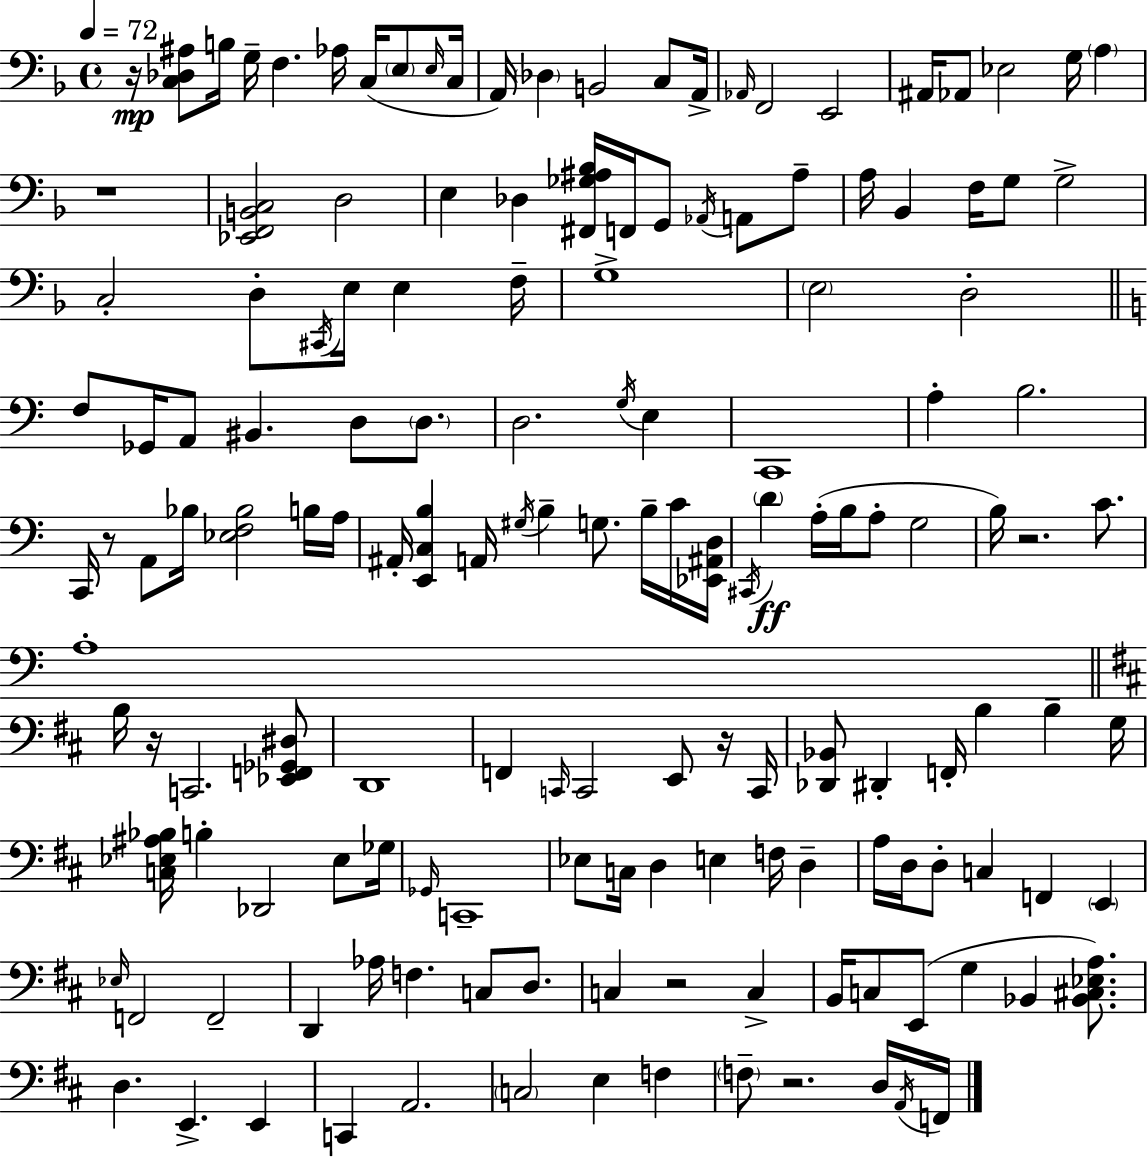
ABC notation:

X:1
T:
M:C
L:1/8
Q:1/4=72
K:F clef=bass
!mp!z/2 [C,_D,^A,] =B,/2 !tenuto!G,/2 F,3 _A,/2 (C,/2 E, {E,/2} C,/2 | A,,/2) _D,2 =B,,4 C, !accent!A,,/2 | {_A,,/2} F,,4 E,,4 | ^A,,/2 _A,, _E,4 G,/2 =A,2 |
z8 | [_E,,F,,=B,,C,]4 D,4 | E,2 _D,2 [^F,,_G,^A,B,]/2 =F,,/2 =G,, {/_A,,/2} =A,, !tenuto!^A, | A,/2 B,,2 F,/2 G, !accent!G,4 |
.C,4 .D, {/^C,,/2} E,/2 E,2 !tenuto!F,/2 | !accent!G,8 | E,4 .D,4 ||
K:C clef=bass
F, _G,,/2 A,, ^B,,3 D, D,3/2 | D,6 {/G,/2} E,2 | C,,8 | .A,2 B,6 |
C,,/2 z A,, _B,/2 [_E,F,_B,]4 =B,/2 A,/2 | .^A,,/2 [E,,C,B,]2 =A,,/2 {/^G,/2} !tenuto!B,2 =G,3/2 !tenuto!B,/2 C/2 [_E,,^A,,D,]/2 | {/^C,,/2} !ff!D2 (.A,/2 B,/2 .A, G,4 | B,/2) z6 C3/2 |
.A,8 ||
K:D clef=bass
B,/2 z/2 =C,,6 [_E,,=F,,_G,,^D,] | D,,8 | =F,,2 {=C,,/2} =C,,4 E,, z/2 =C,,/2 | [_D,,_B,,] .^D,,2 .=F,,/2 =B,2 !tenuto!=B,2 G,/2 |
[=C,_E,^A,_B,]/2 .=B,2 _D,,4 _E, _G,/2 | {_G,,/2} !tenuto!=C,,8 | _E, =C,/2 D,2 =E,2 =F,/2 !tenuto!D,2 | A,/2 D,/2 .D, =C,2 =F,,2 E,,2 |
{_E,/2} =F,,4 !tenuto!=F,,4 | D,,2 _A,/2 =F,3 =C, D,3/2 | =C,2 z4 !accent!=C,2 | B,,/2 =C, (E,, G,2 _B,,2 [_B,,^C,_E,A,]3/2) |
D,3 !accent!E,,3 E,,2 | =C,,2 A,,6 | =C,4 E,2 =F,2 | !tenuto!=F, z6 D,/2 {/A,,/2} =F,,/2 |]